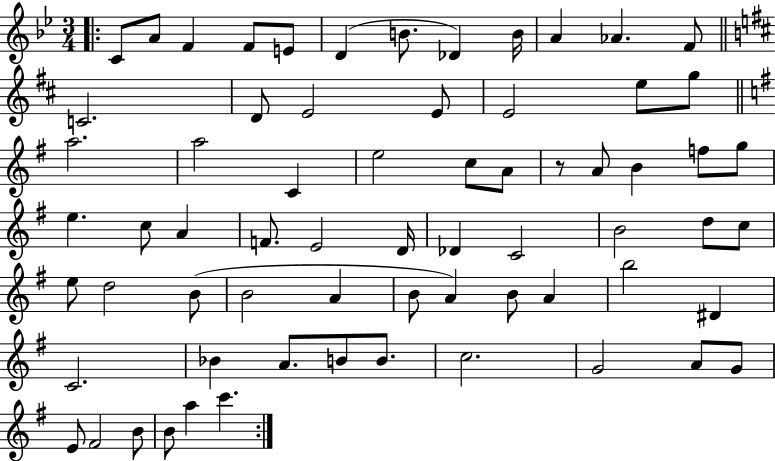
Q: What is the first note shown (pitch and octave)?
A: C4